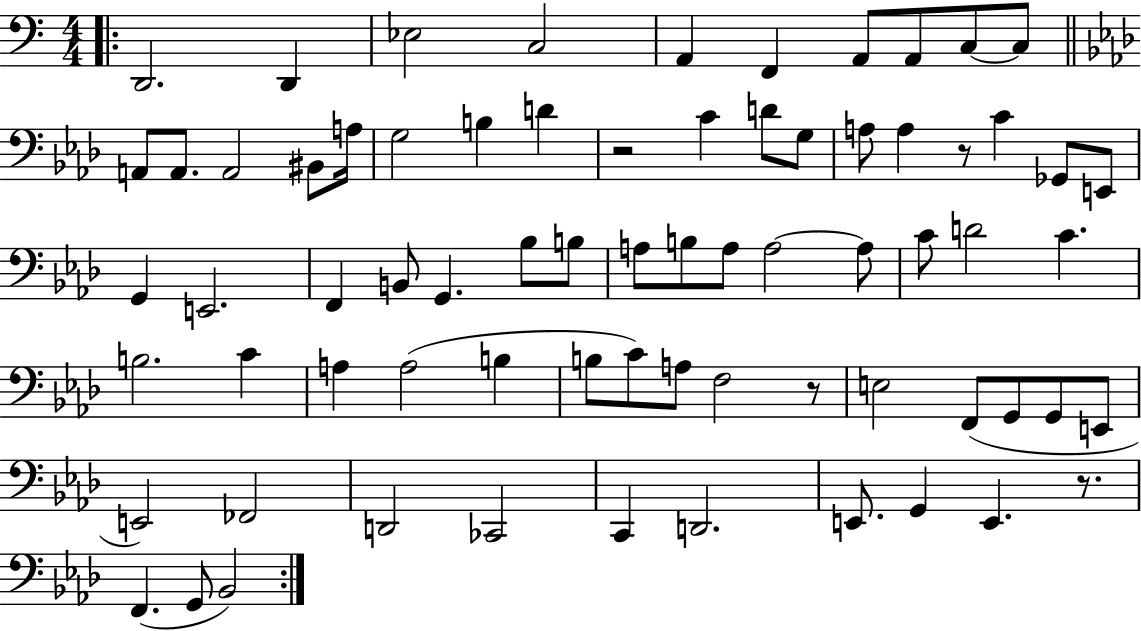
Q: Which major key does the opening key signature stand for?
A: C major